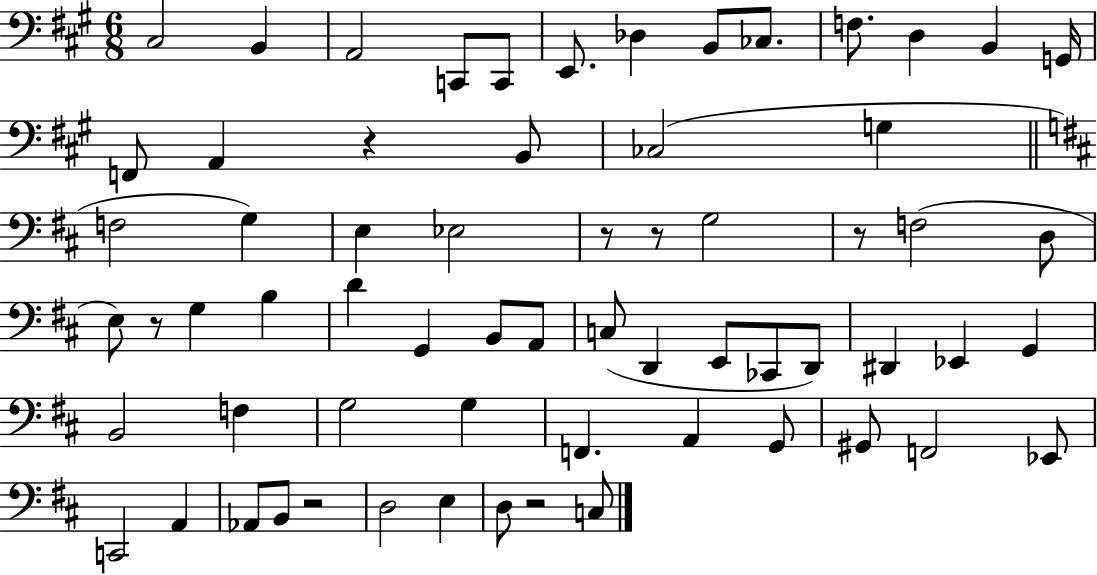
{
  \clef bass
  \numericTimeSignature
  \time 6/8
  \key a \major
  cis2 b,4 | a,2 c,8 c,8 | e,8. des4 b,8 ces8. | f8. d4 b,4 g,16 | \break f,8 a,4 r4 b,8 | ces2( g4 | \bar "||" \break \key d \major f2 g4) | e4 ees2 | r8 r8 g2 | r8 f2( d8 | \break e8) r8 g4 b4 | d'4 g,4 b,8 a,8 | c8( d,4 e,8 ces,8 d,8) | dis,4 ees,4 g,4 | \break b,2 f4 | g2 g4 | f,4. a,4 g,8 | gis,8 f,2 ees,8 | \break c,2 a,4 | aes,8 b,8 r2 | d2 e4 | d8 r2 c8 | \break \bar "|."
}